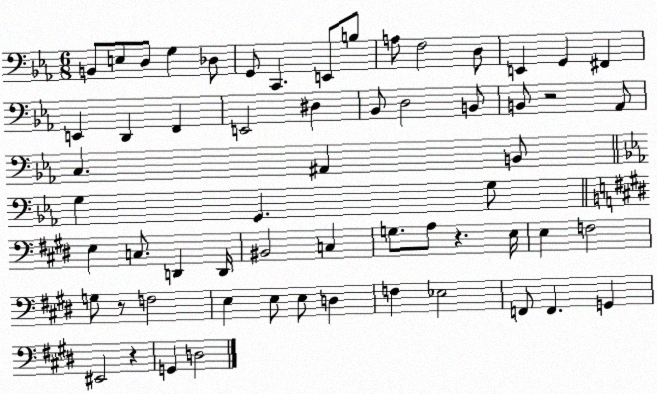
X:1
T:
M:6/8
L:1/8
K:Eb clef=bass
=B,, =E, D, G,2 _D, | G,, C,,3 =E,, =B, | =A, F,4 D, | =E,,2 G,,2 ^F,,2 |
=E,,2 D,,2 F,,2 | =E,,4 ^D,2 | B,, D,4 =B,, | =B,, z4 A,, |
C,3 ^A,,2 =B,, ||
K:Cm clef=bass
G,2 G,,3 G, ||
K:E clef=bass
E,2 =C,3/2 =D,,2 =D,,/2 | ^B,,4 =C,2 | =G,3/2 A, z3 E,/2 | E,2 =F,4 |
=G, z =F,4 | E,2 E, E, =D,2 | =F,2 _E,4 | =F,, =F,,3 =G,,2 |
^E,,4 z2 | =G,,2 =D,4 |]